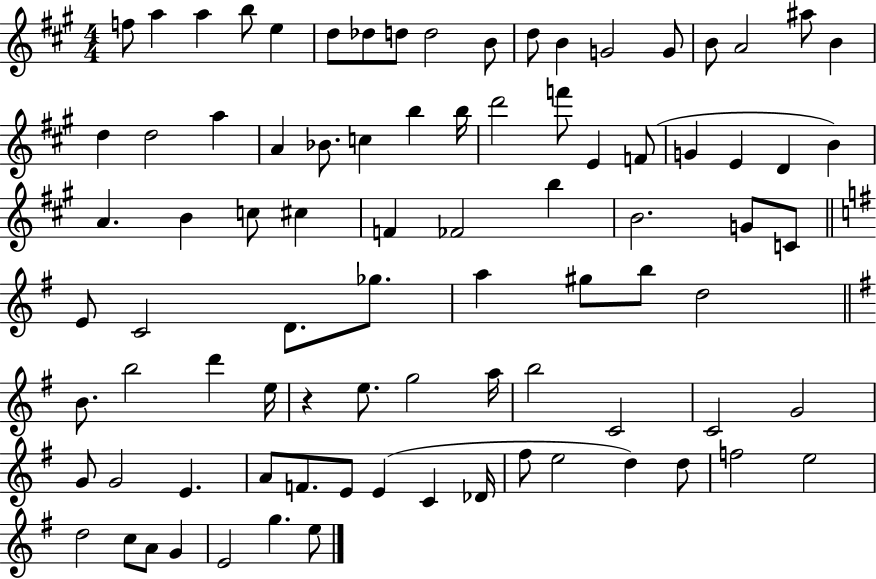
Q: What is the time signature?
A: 4/4